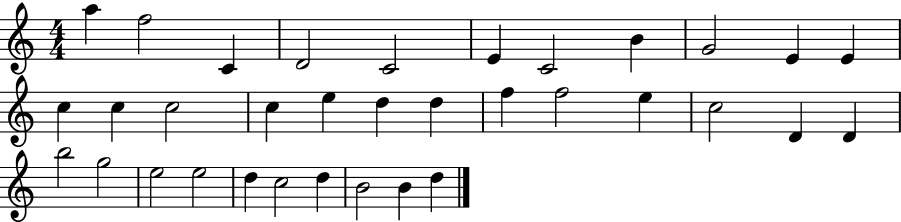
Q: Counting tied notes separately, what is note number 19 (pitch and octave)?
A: F5